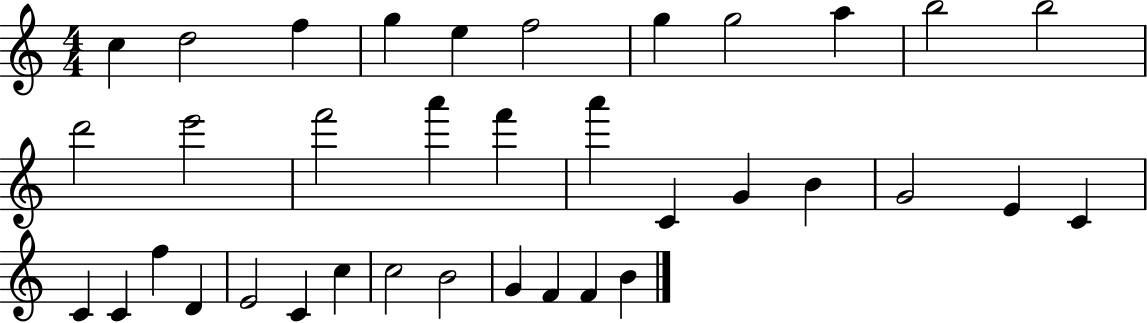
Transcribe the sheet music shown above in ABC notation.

X:1
T:
M:4/4
L:1/8
K:C
c2 d4 f2 | g2 e2 f4 | g2 g4 a2 | b4 b4 |
d'4 e'4 | f'4 a'2 f'2 | a'2 C2 G2 B2 | G4 E2 C2 |
C2 C2 f2 D2 | E4 C2 c2 | c4 B4 | G2 F2 F2 B2 |]